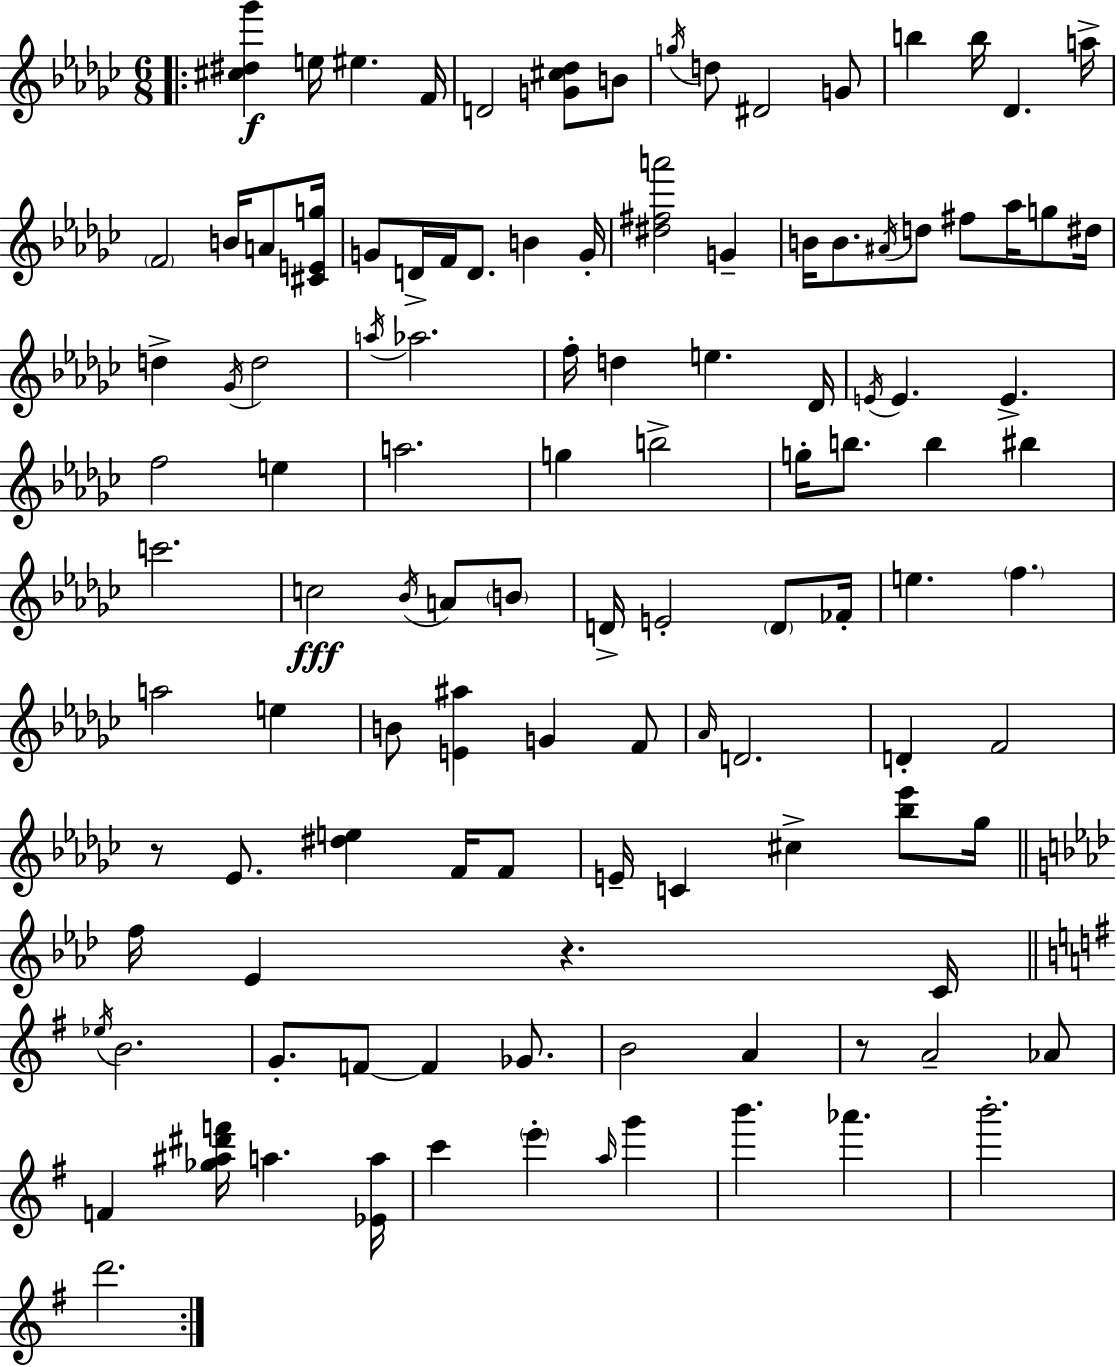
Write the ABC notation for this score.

X:1
T:
M:6/8
L:1/8
K:Ebm
|: !f![^c^dg']2 =e/2 ^e3 F/2 | =D4 [=G^c_d] =B | {/=g/2} =d ^D4 =G | =b2 =b/2 D3 !accent!=a/2 |
F4 =B/2 =A [^C=E=g]/2 | =G !accent!=D/2 F/2 =D3/2 =B2 .=G/2 | [^d^f=a']4 !tenuto!=G2 | =B/2 =B3/2 {/^A/2} =d ^f _a/2 =g ^d/2 |
!accent!=d2 {/G/2} =d4 | {/=a/2} _a6 | .f/2 =d2 =e3 _D/2 | {/=E/2} =E3 !accent!=E3 |
f4 =e2 | =a6 | =g2 !accent!=b4 | .=g/2 =b3/2 =b2 ^b2 |
=c'6 | !fff!=c4 {/B/2} =A =B | !accent!=D/2 .=E4 =D ._F/2 | =e3 f3 |
=a4 =e2 | =B [=E^a]2 =G2 F | {A/2} =D6 | .=D2 F4 |
z E3/2 [^d=e]2 F/2 F | !tenuto!=E/2 =C2 !accent!^c2 [b_e'] g/2 ||
K:Fm
f/2 E2 z3 C/2 ||
K:G
{/_e/2} B6 | .G3/2 =F- =F2 _G3/2 | B4 A2 | z !tenuto!A4 _A |
=F2 [_g^a^d'=f']/2 =a3 [_E=a]/2 | c'2 .e'2 {a/2} g'2 | b'3 _a'3 | .b'6 |
d'6 :|